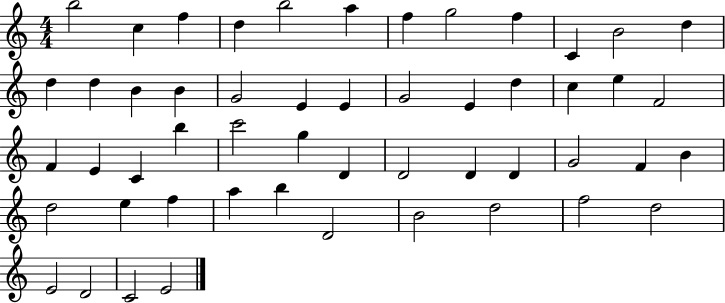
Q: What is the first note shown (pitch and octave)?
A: B5